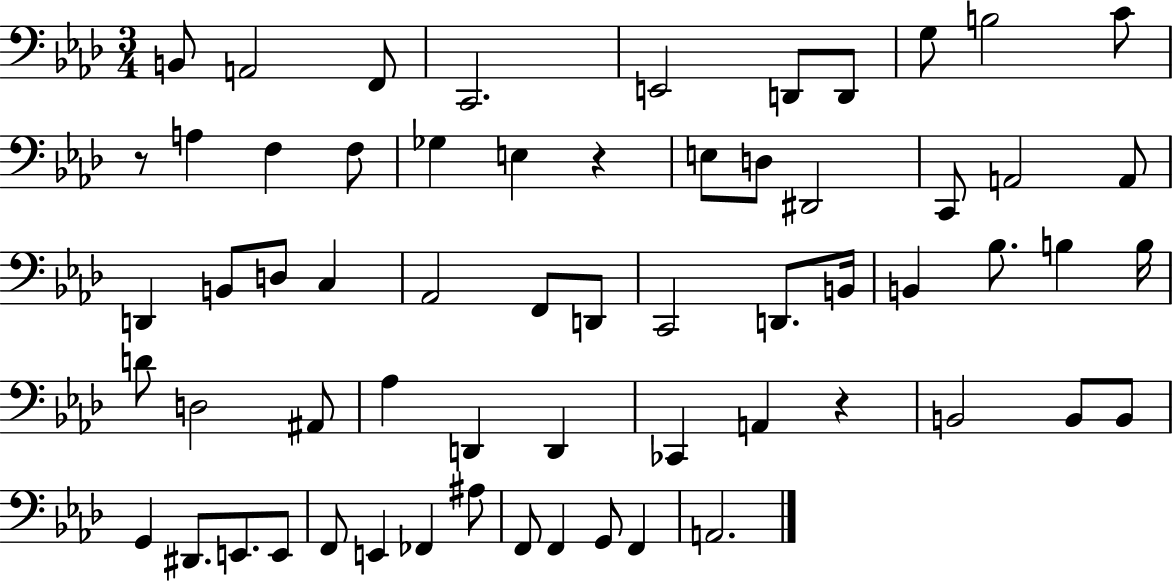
{
  \clef bass
  \numericTimeSignature
  \time 3/4
  \key aes \major
  b,8 a,2 f,8 | c,2. | e,2 d,8 d,8 | g8 b2 c'8 | \break r8 a4 f4 f8 | ges4 e4 r4 | e8 d8 dis,2 | c,8 a,2 a,8 | \break d,4 b,8 d8 c4 | aes,2 f,8 d,8 | c,2 d,8. b,16 | b,4 bes8. b4 b16 | \break d'8 d2 ais,8 | aes4 d,4 d,4 | ces,4 a,4 r4 | b,2 b,8 b,8 | \break g,4 dis,8. e,8. e,8 | f,8 e,4 fes,4 ais8 | f,8 f,4 g,8 f,4 | a,2. | \break \bar "|."
}